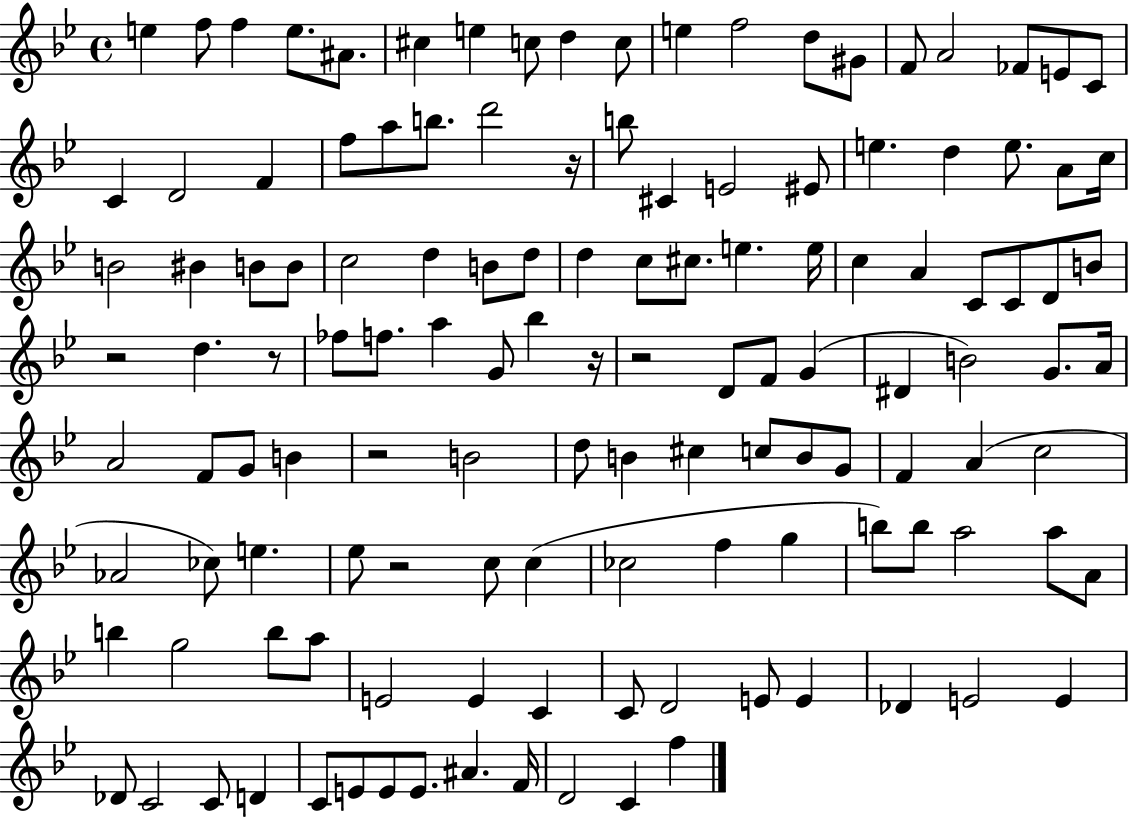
E5/q F5/e F5/q E5/e. A#4/e. C#5/q E5/q C5/e D5/q C5/e E5/q F5/h D5/e G#4/e F4/e A4/h Fb4/e E4/e C4/e C4/q D4/h F4/q F5/e A5/e B5/e. D6/h R/s B5/e C#4/q E4/h E#4/e E5/q. D5/q E5/e. A4/e C5/s B4/h B#4/q B4/e B4/e C5/h D5/q B4/e D5/e D5/q C5/e C#5/e. E5/q. E5/s C5/q A4/q C4/e C4/e D4/e B4/e R/h D5/q. R/e Fb5/e F5/e. A5/q G4/e Bb5/q R/s R/h D4/e F4/e G4/q D#4/q B4/h G4/e. A4/s A4/h F4/e G4/e B4/q R/h B4/h D5/e B4/q C#5/q C5/e B4/e G4/e F4/q A4/q C5/h Ab4/h Cb5/e E5/q. Eb5/e R/h C5/e C5/q Cb5/h F5/q G5/q B5/e B5/e A5/h A5/e A4/e B5/q G5/h B5/e A5/e E4/h E4/q C4/q C4/e D4/h E4/e E4/q Db4/q E4/h E4/q Db4/e C4/h C4/e D4/q C4/e E4/e E4/e E4/e. A#4/q. F4/s D4/h C4/q F5/q